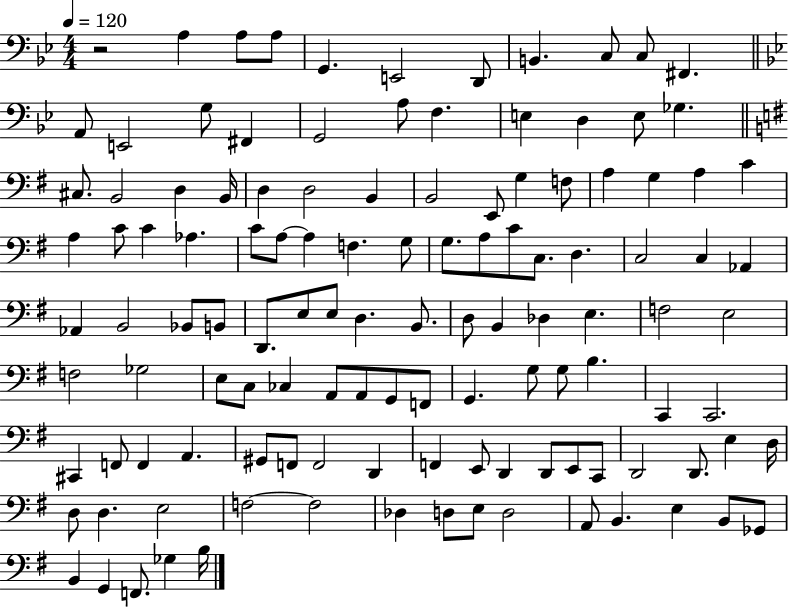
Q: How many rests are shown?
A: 1